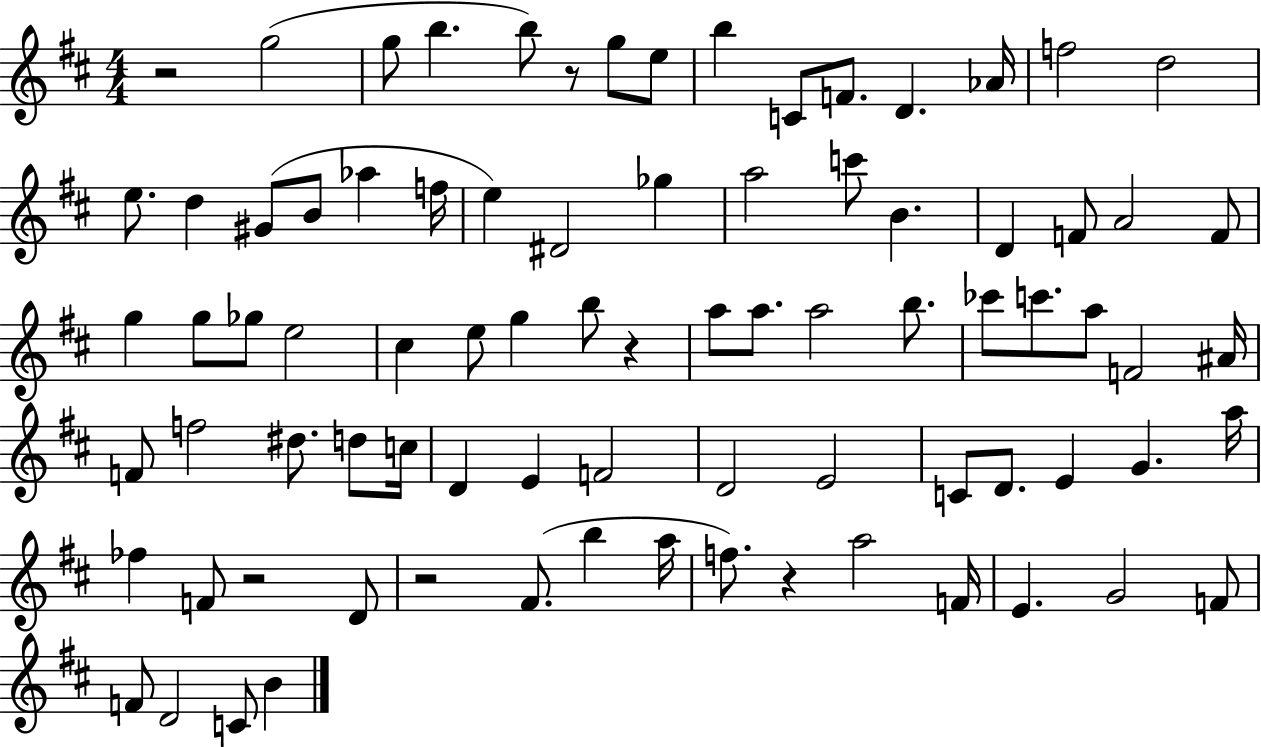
{
  \clef treble
  \numericTimeSignature
  \time 4/4
  \key d \major
  r2 g''2( | g''8 b''4. b''8) r8 g''8 e''8 | b''4 c'8 f'8. d'4. aes'16 | f''2 d''2 | \break e''8. d''4 gis'8( b'8 aes''4 f''16 | e''4) dis'2 ges''4 | a''2 c'''8 b'4. | d'4 f'8 a'2 f'8 | \break g''4 g''8 ges''8 e''2 | cis''4 e''8 g''4 b''8 r4 | a''8 a''8. a''2 b''8. | ces'''8 c'''8. a''8 f'2 ais'16 | \break f'8 f''2 dis''8. d''8 c''16 | d'4 e'4 f'2 | d'2 e'2 | c'8 d'8. e'4 g'4. a''16 | \break fes''4 f'8 r2 d'8 | r2 fis'8.( b''4 a''16 | f''8.) r4 a''2 f'16 | e'4. g'2 f'8 | \break f'8 d'2 c'8 b'4 | \bar "|."
}